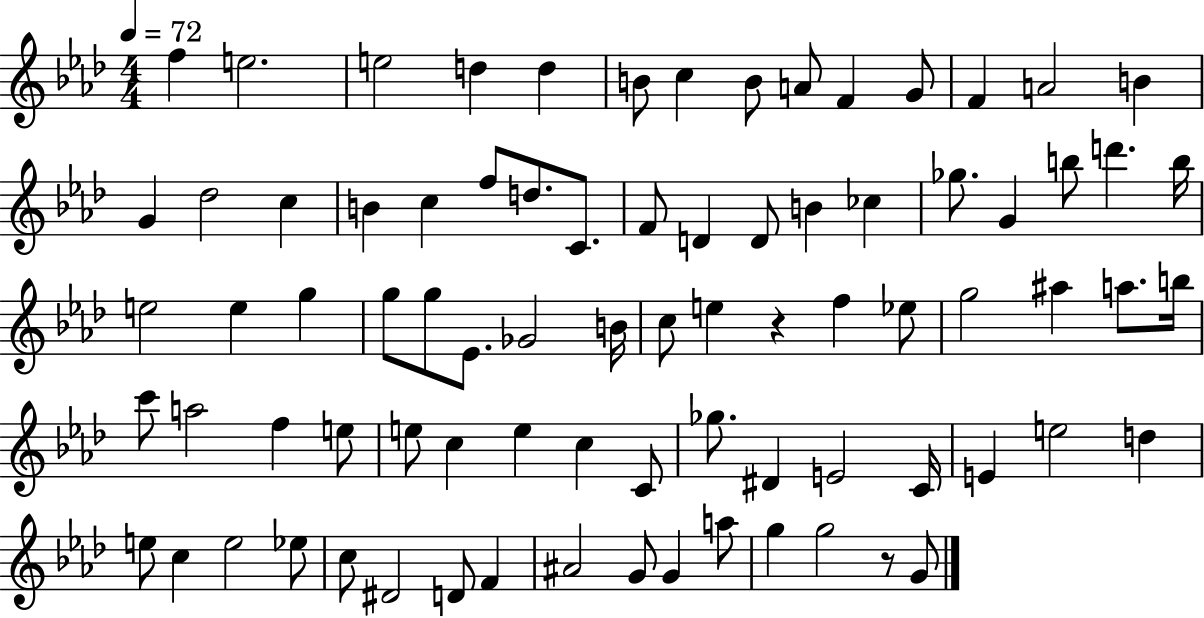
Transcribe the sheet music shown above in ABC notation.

X:1
T:
M:4/4
L:1/8
Q:1/4=72
K:Ab
f2 =e6 | =e4 =d2 =d2 | =B c2 =B =A F2 G | F2 =A4 =B2 |
G2 d4 c2 | =B2 c2 f =d3/2 C3/2 | F =D2 =D =B2 _c2 | _g3/2 =G2 =b =d'3 =b/2 |
=e4 =e2 g2 | g g E3/2 _G4 =B/2 | c =e2 z2 f2 _e | g4 ^a2 =a3/2 =b/2 |
c' =a4 f2 =e | =e c2 =e2 c2 C | _g3/2 ^D2 =E4 C/2 | =E2 =e4 =d2 |
=e c2 =e4 _e | c ^D4 =D F2 | ^A4 G G2 =a | g2 g4 z G |]